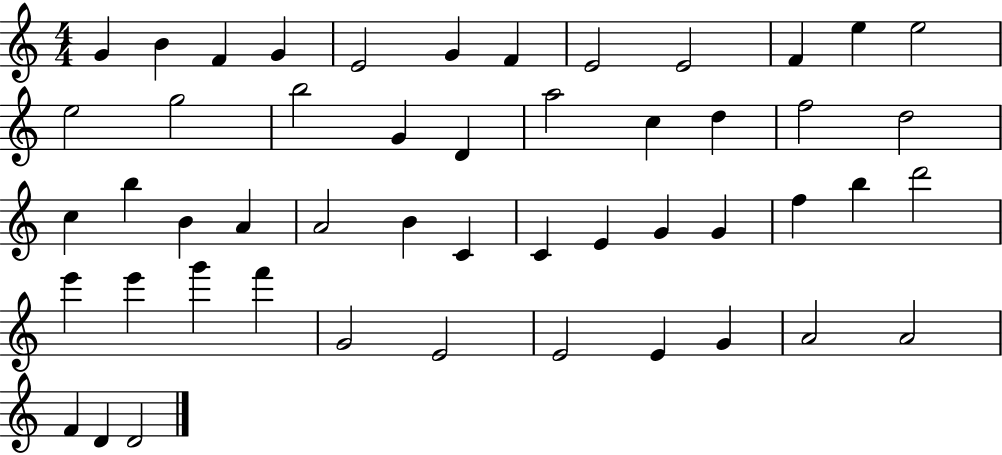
{
  \clef treble
  \numericTimeSignature
  \time 4/4
  \key c \major
  g'4 b'4 f'4 g'4 | e'2 g'4 f'4 | e'2 e'2 | f'4 e''4 e''2 | \break e''2 g''2 | b''2 g'4 d'4 | a''2 c''4 d''4 | f''2 d''2 | \break c''4 b''4 b'4 a'4 | a'2 b'4 c'4 | c'4 e'4 g'4 g'4 | f''4 b''4 d'''2 | \break e'''4 e'''4 g'''4 f'''4 | g'2 e'2 | e'2 e'4 g'4 | a'2 a'2 | \break f'4 d'4 d'2 | \bar "|."
}